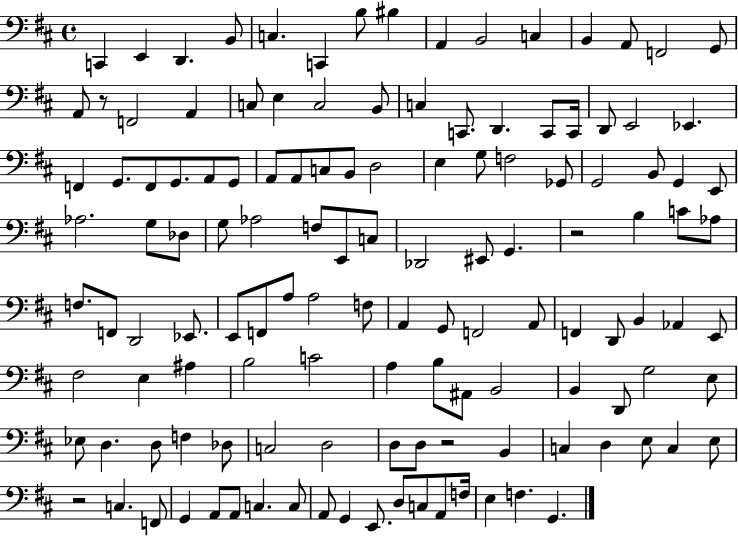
C2/q E2/q D2/q. B2/e C3/q. C2/q B3/e B#3/q A2/q B2/h C3/q B2/q A2/e F2/h G2/e A2/e R/e F2/h A2/q C3/e E3/q C3/h B2/e C3/q C2/e. D2/q. C2/e C2/s D2/e E2/h Eb2/q. F2/q G2/e. F2/e G2/e. A2/e G2/e A2/e A2/e C3/e B2/e D3/h E3/q G3/e F3/h Gb2/e G2/h B2/e G2/q E2/e Ab3/h. G3/e Db3/e G3/e Ab3/h F3/e E2/e C3/e Db2/h E#2/e G2/q. R/h B3/q C4/e Ab3/e F3/e. F2/e D2/h Eb2/e. E2/e F2/e A3/e A3/h F3/e A2/q G2/e F2/h A2/e F2/q D2/e B2/q Ab2/q E2/e F#3/h E3/q A#3/q B3/h C4/h A3/q B3/e A#2/e B2/h B2/q D2/e G3/h E3/e Eb3/e D3/q. D3/e F3/q Db3/e C3/h D3/h D3/e D3/e R/h B2/q C3/q D3/q E3/e C3/q E3/e R/h C3/q. F2/e G2/q A2/e A2/e C3/q. C3/e A2/e G2/q E2/e. D3/e C3/e A2/e F3/s E3/q F3/q. G2/q.